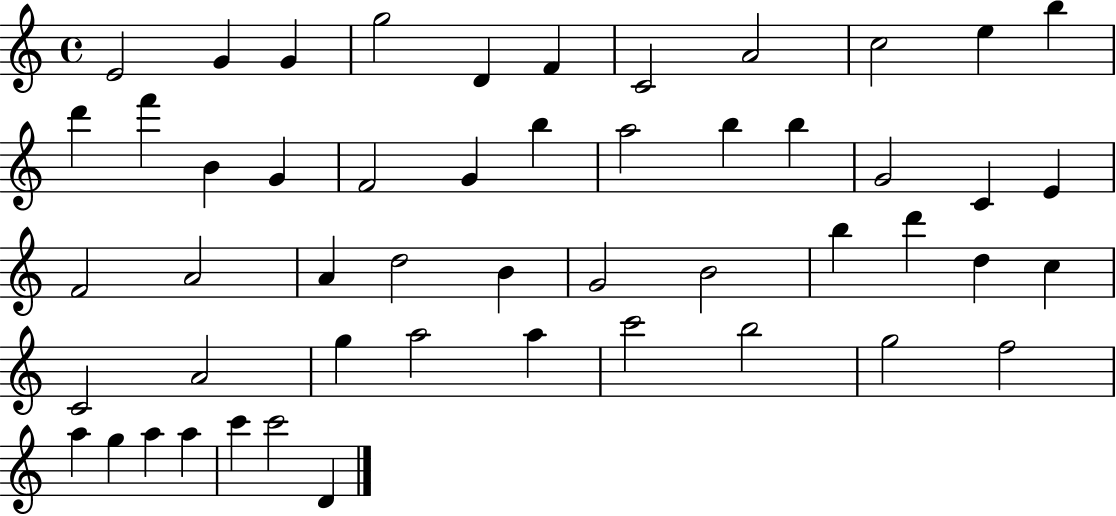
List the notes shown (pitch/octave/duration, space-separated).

E4/h G4/q G4/q G5/h D4/q F4/q C4/h A4/h C5/h E5/q B5/q D6/q F6/q B4/q G4/q F4/h G4/q B5/q A5/h B5/q B5/q G4/h C4/q E4/q F4/h A4/h A4/q D5/h B4/q G4/h B4/h B5/q D6/q D5/q C5/q C4/h A4/h G5/q A5/h A5/q C6/h B5/h G5/h F5/h A5/q G5/q A5/q A5/q C6/q C6/h D4/q